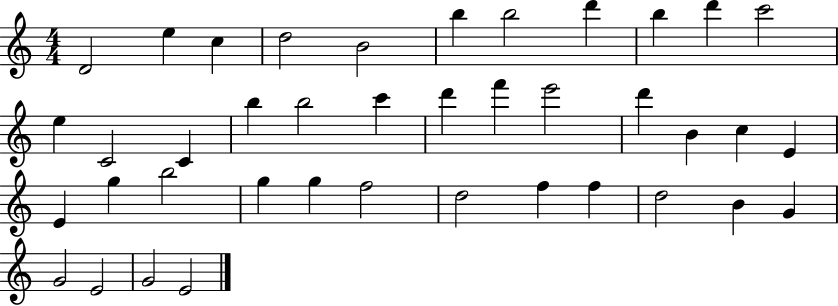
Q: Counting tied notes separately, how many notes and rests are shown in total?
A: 40